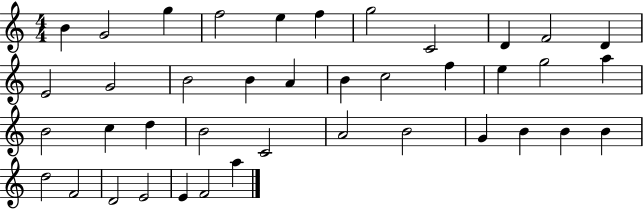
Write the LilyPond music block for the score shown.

{
  \clef treble
  \numericTimeSignature
  \time 4/4
  \key c \major
  b'4 g'2 g''4 | f''2 e''4 f''4 | g''2 c'2 | d'4 f'2 d'4 | \break e'2 g'2 | b'2 b'4 a'4 | b'4 c''2 f''4 | e''4 g''2 a''4 | \break b'2 c''4 d''4 | b'2 c'2 | a'2 b'2 | g'4 b'4 b'4 b'4 | \break d''2 f'2 | d'2 e'2 | e'4 f'2 a''4 | \bar "|."
}